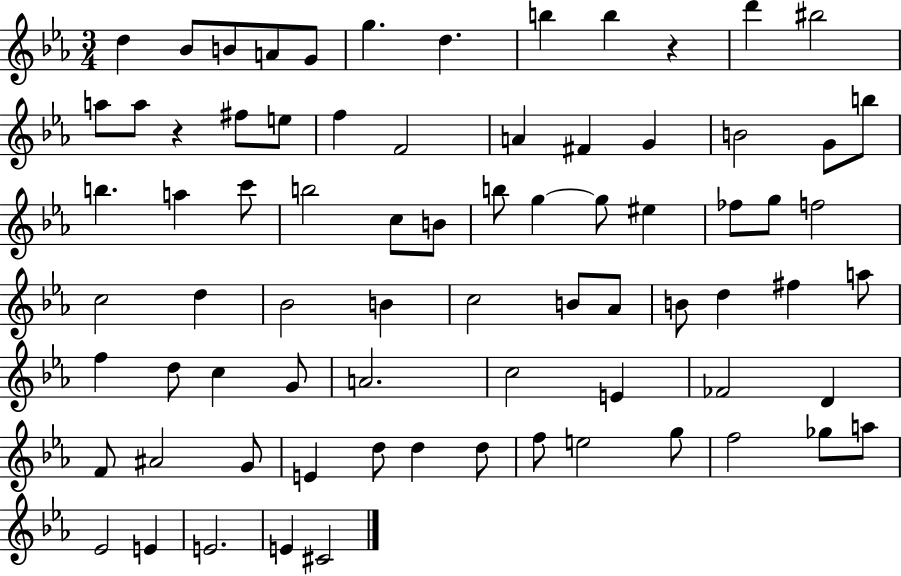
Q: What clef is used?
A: treble